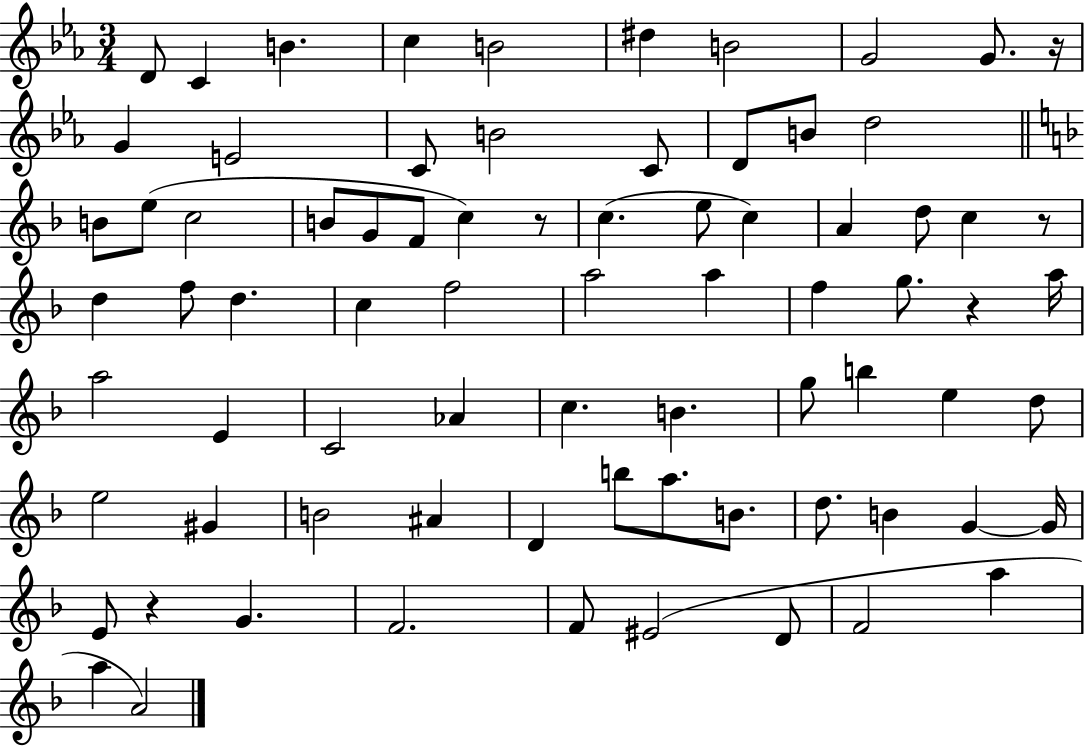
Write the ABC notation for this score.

X:1
T:
M:3/4
L:1/8
K:Eb
D C2 =B3 | c2 =B4 | ^d2 =B4 | G4 G3/2 z/2 |
G2 =E4 | C =B4 C | D =B d4 ||
K:F
=B (e c4 | =B G F c2) z | (c3 e c2) | A2 d c2 z |
d2 f d3 | c2 f4 | a4 a2 | f2 g3/2 z2 a/2 |
a4 E2 | C4 _A2 | c3 =B3 | g =b2 e2 d |
e4 ^G2 | =B4 ^A2 | D2 =b a3/2 =B3/2 | d3/2 =B2 G2- G/2 |
E z2 G3 | F6 | F (^E4 D | F4 a2 |
a2 A4) |]